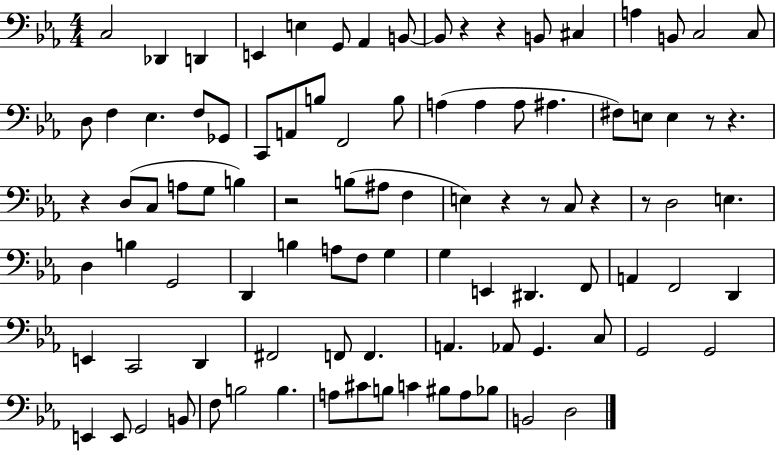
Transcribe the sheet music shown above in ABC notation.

X:1
T:
M:4/4
L:1/8
K:Eb clef=bass
C,4 _D,,2 =D,,2 | =E,,2 =E,2 G,, A,,2 =B,,- | =B,, z2 z2 =B,, ^C,2 | =A,2 =B,, C,4 C, |
D, F,2 E,3 F, _G,, | C,, =A,, =B, F,,4 =B, | (=A,2 =A,2 =A, ^A,3 | ^F,) =E, =E,2 z z3 |
z2 (D, C, =A, G, =B,2) | z4 (=B, ^A, F,2 | =E,2) z2 z C, z2 | z D,4 =E,3 |
D,2 =B,2 G,,4 | D,,2 =B,2 =A, F, G,2 | G,2 =E,,2 ^D,,3 F,, | =A,,2 F,,4 D,,2 |
=E,,2 C,,4 D,,2 | ^F,,4 =F,, =F,,3 | =A,,3 _A,, G,,3 C, | G,,4 G,,4 |
=E,,2 =E,, G,,4 =B,, | F, =B,4 =B,3 | =A, ^C =B, =C2 ^B, =A, _B, | =B,,4 D,4 |]